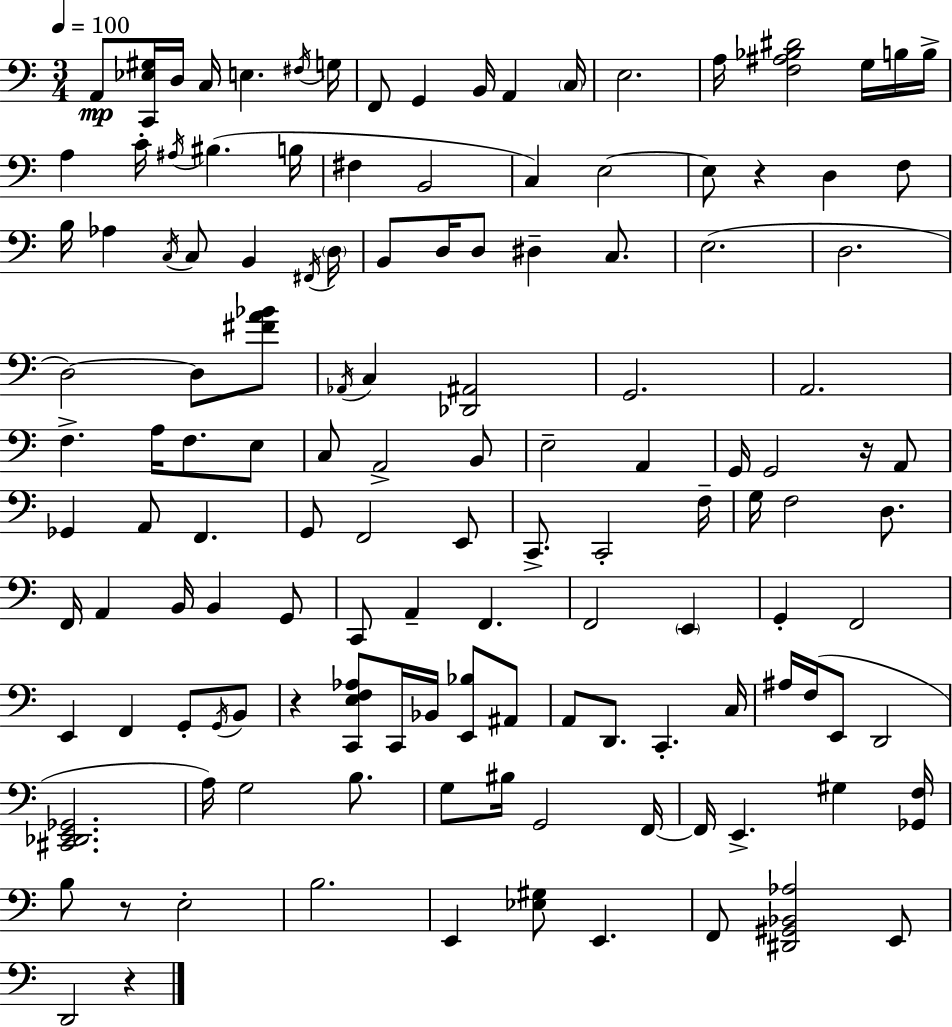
X:1
T:
M:3/4
L:1/8
Q:1/4=100
K:Am clef=bass
!mp!A,, [C,,_E,^G,]/2 D,/2 C,/2 =E,3 {/^F,/2} =G,/2 | F,, G,,2 B,,/2 A,,2 C,/2 | E,6 | A,/2 [F,^A,_B,^D]4 G,/2 =B,/2 !accent!=B,/2 |
A,2 .C/2 {/^A,/2} (^B,3 =B,/2 | ^F,2 B,,4 | C,2) E,4- | E, z2 D,2 F, |
B,/2 _A,2 {/C,/2} C, B,,2 {/^F,,/2} D,/2 | B,, D,/2 D, !tenuto!^D,2 C,3/2 | (E,6 | D,6 |
D,4-) D, [^FA_B] | {/_A,,/2} C,2 [_D,,^A,,]4 | G,,6 | A,,6 |
!accent!F,3 A,/2 F,3/2 E, | C, !accent!A,,4 B,, | !tenuto!E,4 A,,2 | G,,/2 G,,4 z/2 A,, |
_G,,2 A,, F,,3 | G,, F,,4 E,, | !accent!C,,3/2 .C,,4 !tenuto!F,/2 | G,/2 F,4 D,3/2 |
F,,/2 A,,2 B,,/2 B,,2 G,, | C,, !tenuto!A,,2 F,,3 | F,,4 E,,2 | .G,,2 F,,4 |
E,,2 F,,2 .G,, {/G,,/2} B,, | z2 [C,,E,F,_A,] C,,/2 _B,,/2 [E,,_B,] ^A,, | A,, D,,3/2 .C,,3 C,/2 | ^A,/2 (F,/2 E,, D,,4 |
[^C,,_D,,E,,_G,,]6 | A,/2) G,4 B,3/2 | G, ^B,/2 G,,4 F,,/2- | F,,/2 !accent!E,,3 ^G,2 [_G,,F,]/2 |
B, z .E,4 | B,6 | E,,2 [_E,^G,] =E,,3 | F,, [^D,,^G,,_B,,_A,]4 E,, |
D,,4 z2 |]